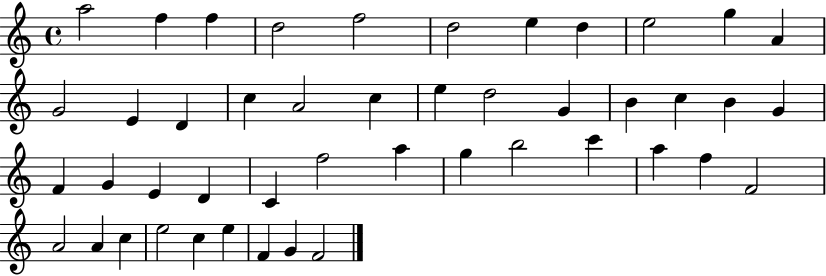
X:1
T:
M:C
L:1/8
K:C
a4 f2 f2 | d4 f4 | d4 e2 d2 | e4 g2 A2 |
G4 E2 D2 | c2 A4 c2 | e2 d4 G2 | B2 c2 B2 G2 |
F2 G2 E2 D2 | C2 f4 a2 | g2 b4 c'2 | a2 f2 F4 |
A4 A2 c2 | e4 c2 e2 | F2 G2 F4 |]